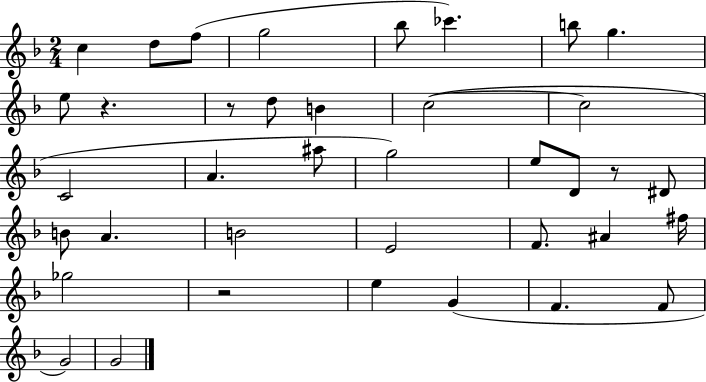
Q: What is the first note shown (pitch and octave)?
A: C5